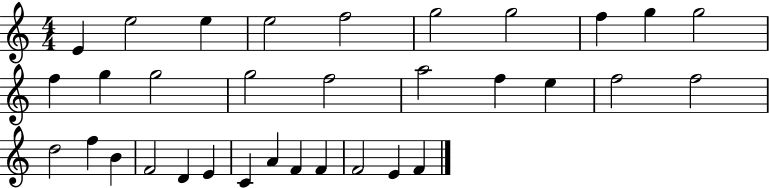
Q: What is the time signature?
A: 4/4